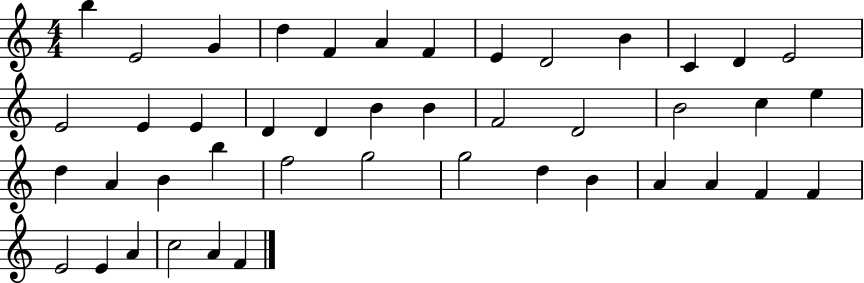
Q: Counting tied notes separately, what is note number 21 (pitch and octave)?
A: F4